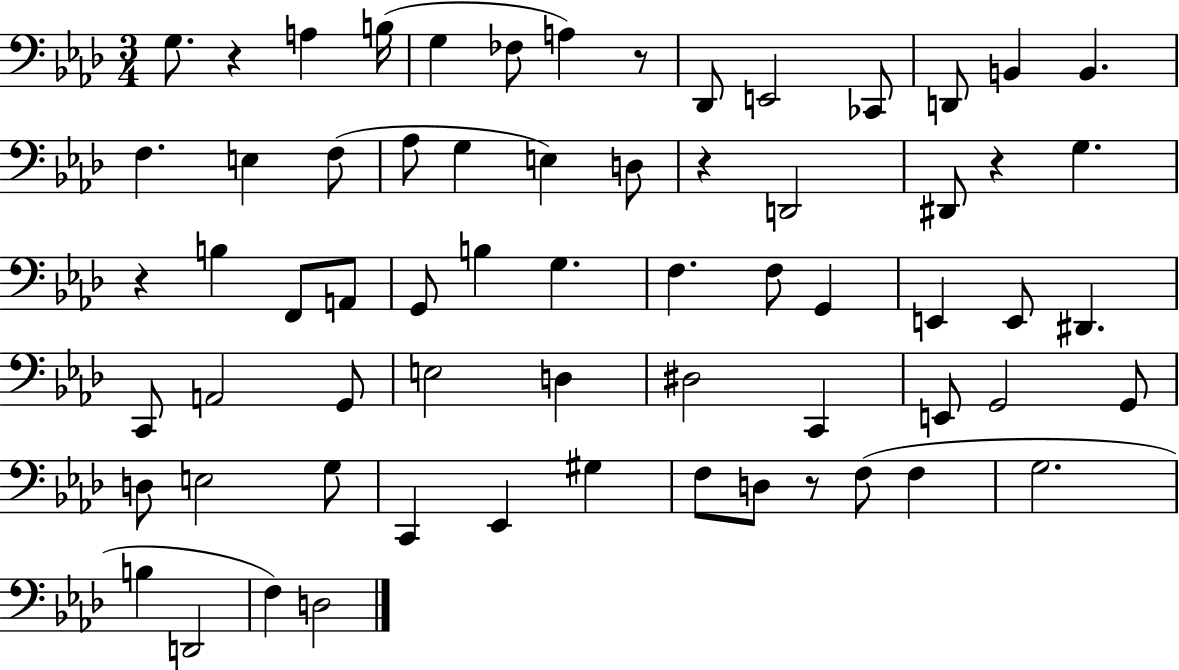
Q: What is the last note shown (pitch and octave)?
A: D3